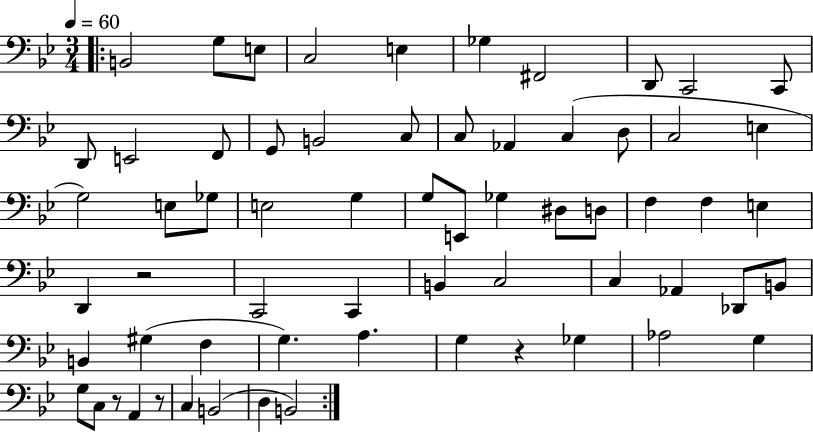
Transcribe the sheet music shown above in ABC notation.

X:1
T:
M:3/4
L:1/8
Q:1/4=60
K:Bb clef=bass
|: =B,,4 G, =E, | C,4 =E,2 | _G,2 ^F,,4 | D,, C,,4 C,, |
D,, =E,,4 F,, | G,, =B,,4 C, | C, _A,,2 (C,2 D, | C,4 =E,2 |
G,4) =E, _G, | =E,4 G,2 | G, =E,, _G,2 ^D, =D, | F,2 F,2 =E,2 |
D,,2 z4 | C,,4 C,,2 | =B,,2 C,4 | C,2 _A,,2 _D,, =B,, |
=B,,2 (^G,2 F,2 | G,3) A,3 | G,2 z2 _G,2 | _A,4 G,2 |
G, C, z A,,2 z | C,2 (=B,,4 | D,2 =B,,4) :|